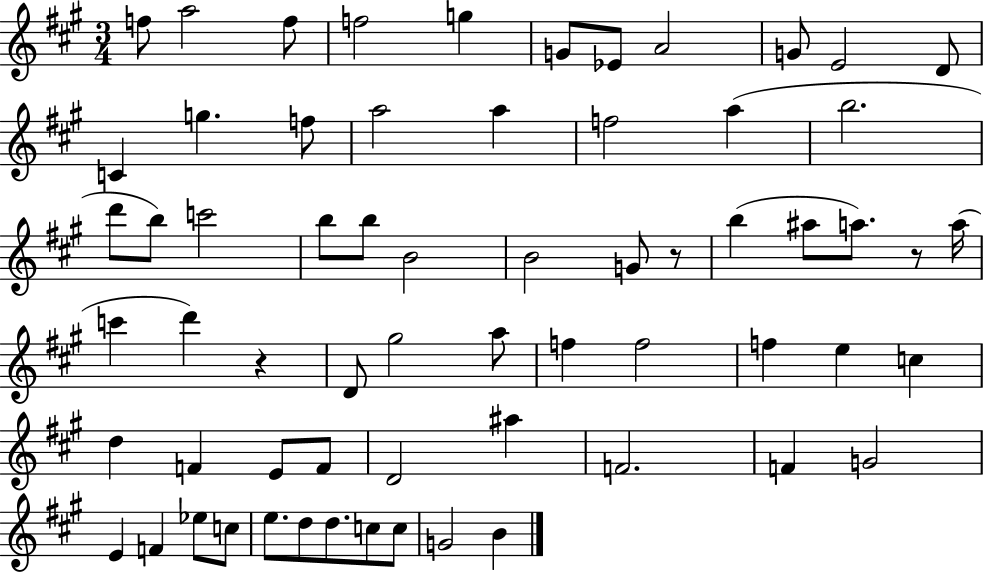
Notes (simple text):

F5/e A5/h F5/e F5/h G5/q G4/e Eb4/e A4/h G4/e E4/h D4/e C4/q G5/q. F5/e A5/h A5/q F5/h A5/q B5/h. D6/e B5/e C6/h B5/e B5/e B4/h B4/h G4/e R/e B5/q A#5/e A5/e. R/e A5/s C6/q D6/q R/q D4/e G#5/h A5/e F5/q F5/h F5/q E5/q C5/q D5/q F4/q E4/e F4/e D4/h A#5/q F4/h. F4/q G4/h E4/q F4/q Eb5/e C5/e E5/e. D5/e D5/e. C5/e C5/e G4/h B4/q